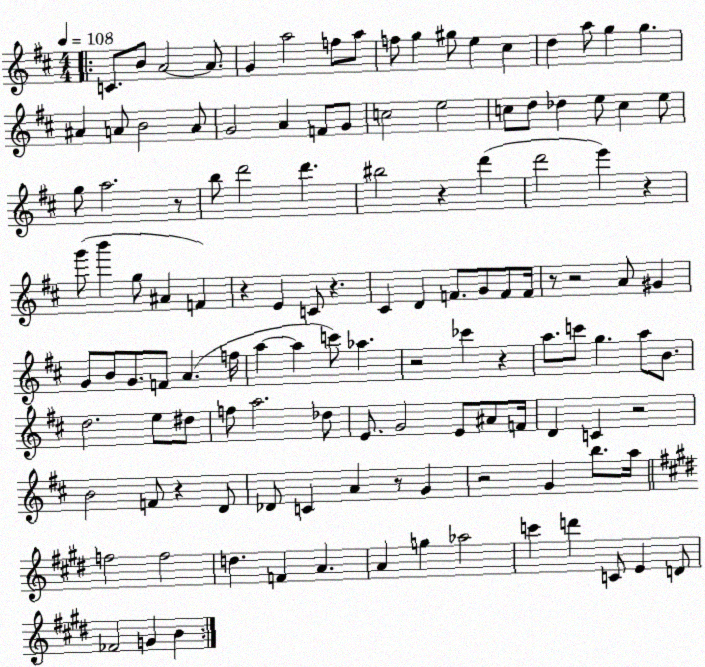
X:1
T:
M:4/4
L:1/8
Q:1/4=108
K:D
|: =C3/2 B A4- A3/2 | G2 a4 =f a | =f g2 ^g e2 c2 | d2 a g2 g3 |
^A2 =A B4 =A | G4 A2 =F G | =c4 e4 | =c d _d2 e =c2 e |
g a6 z | b d'4 d'3 | ^b4 z2 (d'2 | d'4 e'2) z2 |
(g' b'2 g ^A2 =F2) | z2 E2 =C z3 | C2 D2 =F3/2 G =F =F/2 | z z4 A ^G2 |
G B G3/2 =F (A3 =f/2 | a2- a2 =c') _a3 | z4 _c'2 z2 | a3/2 =c' g3 a B3/2 |
d6 e ^d | =f a6 _d | E3/2 G4 E ^A =F/2 | D2 =C2 z4 |
B4 =F z2 D | _D =C2 A2 z G2 | z4 G2 b3/2 a/2 ||
K:E
=f4 =f4 | =d3 =F2 A3 | A2 =g2 _a4 | =c'2 =d'2 =C E2 =D |
_F4 =G2 B2 :|